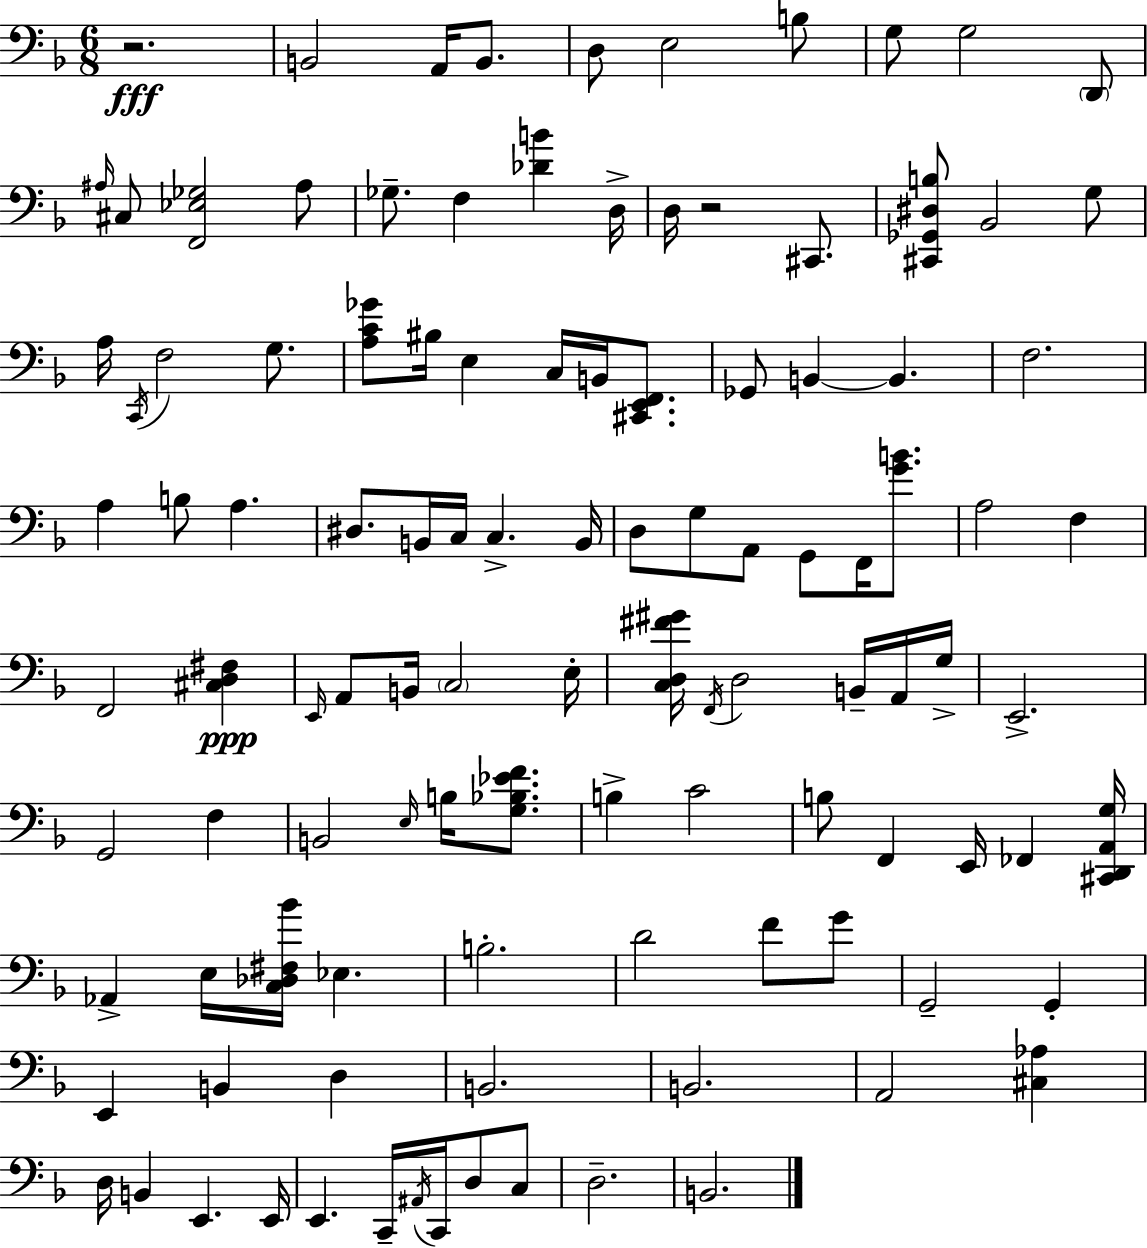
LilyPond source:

{
  \clef bass
  \numericTimeSignature
  \time 6/8
  \key f \major
  r2.\fff | b,2 a,16 b,8. | d8 e2 b8 | g8 g2 \parenthesize d,8 | \break \grace { ais16 } cis8 <f, ees ges>2 ais8 | ges8.-- f4 <des' b'>4 d16-> | d16 r2 cis,8. | <cis, ges, dis b>8 bes,2 g8 | \break a16 \acciaccatura { c,16 } f2 g8. | <a c' ges'>8 bis16 e4 c16 b,16 <cis, e, f,>8. | ges,8 b,4~ b,4. | f2. | \break a4 b8 a4. | dis8. b,16 c16 c4.-> b,16 | d8 g8 a,8 g,8 f,16 <g' b'>8. | a2 f4 | \break f,2 <cis d fis>4\ppp | \grace { e,16 } a,8 b,16 \parenthesize c2 e16-. | <c d fis' gis'>16 \acciaccatura { f,16 } d2 b,16-- a,16 g16-> | e,2.-> | \break g,2 f4 | b,2 \grace { e16 } b16 <g bes ees' f'>8. | b4-> c'2 | b8 f,4 e,16 fes,4 <cis, d, a, g>16 | \break aes,4-> e16 <c des fis bes'>16 ees4. | b2.-. | d'2 f'8 g'8 | g,2-- g,4-. | \break e,4 b,4 d4 | b,2. | b,2. | a,2 <cis aes>4 | \break d16 b,4 e,4. e,16 | e,4. c,16-- \acciaccatura { ais,16 } c,16 d8 c8 | d2.-- | b,2. | \break \bar "|."
}